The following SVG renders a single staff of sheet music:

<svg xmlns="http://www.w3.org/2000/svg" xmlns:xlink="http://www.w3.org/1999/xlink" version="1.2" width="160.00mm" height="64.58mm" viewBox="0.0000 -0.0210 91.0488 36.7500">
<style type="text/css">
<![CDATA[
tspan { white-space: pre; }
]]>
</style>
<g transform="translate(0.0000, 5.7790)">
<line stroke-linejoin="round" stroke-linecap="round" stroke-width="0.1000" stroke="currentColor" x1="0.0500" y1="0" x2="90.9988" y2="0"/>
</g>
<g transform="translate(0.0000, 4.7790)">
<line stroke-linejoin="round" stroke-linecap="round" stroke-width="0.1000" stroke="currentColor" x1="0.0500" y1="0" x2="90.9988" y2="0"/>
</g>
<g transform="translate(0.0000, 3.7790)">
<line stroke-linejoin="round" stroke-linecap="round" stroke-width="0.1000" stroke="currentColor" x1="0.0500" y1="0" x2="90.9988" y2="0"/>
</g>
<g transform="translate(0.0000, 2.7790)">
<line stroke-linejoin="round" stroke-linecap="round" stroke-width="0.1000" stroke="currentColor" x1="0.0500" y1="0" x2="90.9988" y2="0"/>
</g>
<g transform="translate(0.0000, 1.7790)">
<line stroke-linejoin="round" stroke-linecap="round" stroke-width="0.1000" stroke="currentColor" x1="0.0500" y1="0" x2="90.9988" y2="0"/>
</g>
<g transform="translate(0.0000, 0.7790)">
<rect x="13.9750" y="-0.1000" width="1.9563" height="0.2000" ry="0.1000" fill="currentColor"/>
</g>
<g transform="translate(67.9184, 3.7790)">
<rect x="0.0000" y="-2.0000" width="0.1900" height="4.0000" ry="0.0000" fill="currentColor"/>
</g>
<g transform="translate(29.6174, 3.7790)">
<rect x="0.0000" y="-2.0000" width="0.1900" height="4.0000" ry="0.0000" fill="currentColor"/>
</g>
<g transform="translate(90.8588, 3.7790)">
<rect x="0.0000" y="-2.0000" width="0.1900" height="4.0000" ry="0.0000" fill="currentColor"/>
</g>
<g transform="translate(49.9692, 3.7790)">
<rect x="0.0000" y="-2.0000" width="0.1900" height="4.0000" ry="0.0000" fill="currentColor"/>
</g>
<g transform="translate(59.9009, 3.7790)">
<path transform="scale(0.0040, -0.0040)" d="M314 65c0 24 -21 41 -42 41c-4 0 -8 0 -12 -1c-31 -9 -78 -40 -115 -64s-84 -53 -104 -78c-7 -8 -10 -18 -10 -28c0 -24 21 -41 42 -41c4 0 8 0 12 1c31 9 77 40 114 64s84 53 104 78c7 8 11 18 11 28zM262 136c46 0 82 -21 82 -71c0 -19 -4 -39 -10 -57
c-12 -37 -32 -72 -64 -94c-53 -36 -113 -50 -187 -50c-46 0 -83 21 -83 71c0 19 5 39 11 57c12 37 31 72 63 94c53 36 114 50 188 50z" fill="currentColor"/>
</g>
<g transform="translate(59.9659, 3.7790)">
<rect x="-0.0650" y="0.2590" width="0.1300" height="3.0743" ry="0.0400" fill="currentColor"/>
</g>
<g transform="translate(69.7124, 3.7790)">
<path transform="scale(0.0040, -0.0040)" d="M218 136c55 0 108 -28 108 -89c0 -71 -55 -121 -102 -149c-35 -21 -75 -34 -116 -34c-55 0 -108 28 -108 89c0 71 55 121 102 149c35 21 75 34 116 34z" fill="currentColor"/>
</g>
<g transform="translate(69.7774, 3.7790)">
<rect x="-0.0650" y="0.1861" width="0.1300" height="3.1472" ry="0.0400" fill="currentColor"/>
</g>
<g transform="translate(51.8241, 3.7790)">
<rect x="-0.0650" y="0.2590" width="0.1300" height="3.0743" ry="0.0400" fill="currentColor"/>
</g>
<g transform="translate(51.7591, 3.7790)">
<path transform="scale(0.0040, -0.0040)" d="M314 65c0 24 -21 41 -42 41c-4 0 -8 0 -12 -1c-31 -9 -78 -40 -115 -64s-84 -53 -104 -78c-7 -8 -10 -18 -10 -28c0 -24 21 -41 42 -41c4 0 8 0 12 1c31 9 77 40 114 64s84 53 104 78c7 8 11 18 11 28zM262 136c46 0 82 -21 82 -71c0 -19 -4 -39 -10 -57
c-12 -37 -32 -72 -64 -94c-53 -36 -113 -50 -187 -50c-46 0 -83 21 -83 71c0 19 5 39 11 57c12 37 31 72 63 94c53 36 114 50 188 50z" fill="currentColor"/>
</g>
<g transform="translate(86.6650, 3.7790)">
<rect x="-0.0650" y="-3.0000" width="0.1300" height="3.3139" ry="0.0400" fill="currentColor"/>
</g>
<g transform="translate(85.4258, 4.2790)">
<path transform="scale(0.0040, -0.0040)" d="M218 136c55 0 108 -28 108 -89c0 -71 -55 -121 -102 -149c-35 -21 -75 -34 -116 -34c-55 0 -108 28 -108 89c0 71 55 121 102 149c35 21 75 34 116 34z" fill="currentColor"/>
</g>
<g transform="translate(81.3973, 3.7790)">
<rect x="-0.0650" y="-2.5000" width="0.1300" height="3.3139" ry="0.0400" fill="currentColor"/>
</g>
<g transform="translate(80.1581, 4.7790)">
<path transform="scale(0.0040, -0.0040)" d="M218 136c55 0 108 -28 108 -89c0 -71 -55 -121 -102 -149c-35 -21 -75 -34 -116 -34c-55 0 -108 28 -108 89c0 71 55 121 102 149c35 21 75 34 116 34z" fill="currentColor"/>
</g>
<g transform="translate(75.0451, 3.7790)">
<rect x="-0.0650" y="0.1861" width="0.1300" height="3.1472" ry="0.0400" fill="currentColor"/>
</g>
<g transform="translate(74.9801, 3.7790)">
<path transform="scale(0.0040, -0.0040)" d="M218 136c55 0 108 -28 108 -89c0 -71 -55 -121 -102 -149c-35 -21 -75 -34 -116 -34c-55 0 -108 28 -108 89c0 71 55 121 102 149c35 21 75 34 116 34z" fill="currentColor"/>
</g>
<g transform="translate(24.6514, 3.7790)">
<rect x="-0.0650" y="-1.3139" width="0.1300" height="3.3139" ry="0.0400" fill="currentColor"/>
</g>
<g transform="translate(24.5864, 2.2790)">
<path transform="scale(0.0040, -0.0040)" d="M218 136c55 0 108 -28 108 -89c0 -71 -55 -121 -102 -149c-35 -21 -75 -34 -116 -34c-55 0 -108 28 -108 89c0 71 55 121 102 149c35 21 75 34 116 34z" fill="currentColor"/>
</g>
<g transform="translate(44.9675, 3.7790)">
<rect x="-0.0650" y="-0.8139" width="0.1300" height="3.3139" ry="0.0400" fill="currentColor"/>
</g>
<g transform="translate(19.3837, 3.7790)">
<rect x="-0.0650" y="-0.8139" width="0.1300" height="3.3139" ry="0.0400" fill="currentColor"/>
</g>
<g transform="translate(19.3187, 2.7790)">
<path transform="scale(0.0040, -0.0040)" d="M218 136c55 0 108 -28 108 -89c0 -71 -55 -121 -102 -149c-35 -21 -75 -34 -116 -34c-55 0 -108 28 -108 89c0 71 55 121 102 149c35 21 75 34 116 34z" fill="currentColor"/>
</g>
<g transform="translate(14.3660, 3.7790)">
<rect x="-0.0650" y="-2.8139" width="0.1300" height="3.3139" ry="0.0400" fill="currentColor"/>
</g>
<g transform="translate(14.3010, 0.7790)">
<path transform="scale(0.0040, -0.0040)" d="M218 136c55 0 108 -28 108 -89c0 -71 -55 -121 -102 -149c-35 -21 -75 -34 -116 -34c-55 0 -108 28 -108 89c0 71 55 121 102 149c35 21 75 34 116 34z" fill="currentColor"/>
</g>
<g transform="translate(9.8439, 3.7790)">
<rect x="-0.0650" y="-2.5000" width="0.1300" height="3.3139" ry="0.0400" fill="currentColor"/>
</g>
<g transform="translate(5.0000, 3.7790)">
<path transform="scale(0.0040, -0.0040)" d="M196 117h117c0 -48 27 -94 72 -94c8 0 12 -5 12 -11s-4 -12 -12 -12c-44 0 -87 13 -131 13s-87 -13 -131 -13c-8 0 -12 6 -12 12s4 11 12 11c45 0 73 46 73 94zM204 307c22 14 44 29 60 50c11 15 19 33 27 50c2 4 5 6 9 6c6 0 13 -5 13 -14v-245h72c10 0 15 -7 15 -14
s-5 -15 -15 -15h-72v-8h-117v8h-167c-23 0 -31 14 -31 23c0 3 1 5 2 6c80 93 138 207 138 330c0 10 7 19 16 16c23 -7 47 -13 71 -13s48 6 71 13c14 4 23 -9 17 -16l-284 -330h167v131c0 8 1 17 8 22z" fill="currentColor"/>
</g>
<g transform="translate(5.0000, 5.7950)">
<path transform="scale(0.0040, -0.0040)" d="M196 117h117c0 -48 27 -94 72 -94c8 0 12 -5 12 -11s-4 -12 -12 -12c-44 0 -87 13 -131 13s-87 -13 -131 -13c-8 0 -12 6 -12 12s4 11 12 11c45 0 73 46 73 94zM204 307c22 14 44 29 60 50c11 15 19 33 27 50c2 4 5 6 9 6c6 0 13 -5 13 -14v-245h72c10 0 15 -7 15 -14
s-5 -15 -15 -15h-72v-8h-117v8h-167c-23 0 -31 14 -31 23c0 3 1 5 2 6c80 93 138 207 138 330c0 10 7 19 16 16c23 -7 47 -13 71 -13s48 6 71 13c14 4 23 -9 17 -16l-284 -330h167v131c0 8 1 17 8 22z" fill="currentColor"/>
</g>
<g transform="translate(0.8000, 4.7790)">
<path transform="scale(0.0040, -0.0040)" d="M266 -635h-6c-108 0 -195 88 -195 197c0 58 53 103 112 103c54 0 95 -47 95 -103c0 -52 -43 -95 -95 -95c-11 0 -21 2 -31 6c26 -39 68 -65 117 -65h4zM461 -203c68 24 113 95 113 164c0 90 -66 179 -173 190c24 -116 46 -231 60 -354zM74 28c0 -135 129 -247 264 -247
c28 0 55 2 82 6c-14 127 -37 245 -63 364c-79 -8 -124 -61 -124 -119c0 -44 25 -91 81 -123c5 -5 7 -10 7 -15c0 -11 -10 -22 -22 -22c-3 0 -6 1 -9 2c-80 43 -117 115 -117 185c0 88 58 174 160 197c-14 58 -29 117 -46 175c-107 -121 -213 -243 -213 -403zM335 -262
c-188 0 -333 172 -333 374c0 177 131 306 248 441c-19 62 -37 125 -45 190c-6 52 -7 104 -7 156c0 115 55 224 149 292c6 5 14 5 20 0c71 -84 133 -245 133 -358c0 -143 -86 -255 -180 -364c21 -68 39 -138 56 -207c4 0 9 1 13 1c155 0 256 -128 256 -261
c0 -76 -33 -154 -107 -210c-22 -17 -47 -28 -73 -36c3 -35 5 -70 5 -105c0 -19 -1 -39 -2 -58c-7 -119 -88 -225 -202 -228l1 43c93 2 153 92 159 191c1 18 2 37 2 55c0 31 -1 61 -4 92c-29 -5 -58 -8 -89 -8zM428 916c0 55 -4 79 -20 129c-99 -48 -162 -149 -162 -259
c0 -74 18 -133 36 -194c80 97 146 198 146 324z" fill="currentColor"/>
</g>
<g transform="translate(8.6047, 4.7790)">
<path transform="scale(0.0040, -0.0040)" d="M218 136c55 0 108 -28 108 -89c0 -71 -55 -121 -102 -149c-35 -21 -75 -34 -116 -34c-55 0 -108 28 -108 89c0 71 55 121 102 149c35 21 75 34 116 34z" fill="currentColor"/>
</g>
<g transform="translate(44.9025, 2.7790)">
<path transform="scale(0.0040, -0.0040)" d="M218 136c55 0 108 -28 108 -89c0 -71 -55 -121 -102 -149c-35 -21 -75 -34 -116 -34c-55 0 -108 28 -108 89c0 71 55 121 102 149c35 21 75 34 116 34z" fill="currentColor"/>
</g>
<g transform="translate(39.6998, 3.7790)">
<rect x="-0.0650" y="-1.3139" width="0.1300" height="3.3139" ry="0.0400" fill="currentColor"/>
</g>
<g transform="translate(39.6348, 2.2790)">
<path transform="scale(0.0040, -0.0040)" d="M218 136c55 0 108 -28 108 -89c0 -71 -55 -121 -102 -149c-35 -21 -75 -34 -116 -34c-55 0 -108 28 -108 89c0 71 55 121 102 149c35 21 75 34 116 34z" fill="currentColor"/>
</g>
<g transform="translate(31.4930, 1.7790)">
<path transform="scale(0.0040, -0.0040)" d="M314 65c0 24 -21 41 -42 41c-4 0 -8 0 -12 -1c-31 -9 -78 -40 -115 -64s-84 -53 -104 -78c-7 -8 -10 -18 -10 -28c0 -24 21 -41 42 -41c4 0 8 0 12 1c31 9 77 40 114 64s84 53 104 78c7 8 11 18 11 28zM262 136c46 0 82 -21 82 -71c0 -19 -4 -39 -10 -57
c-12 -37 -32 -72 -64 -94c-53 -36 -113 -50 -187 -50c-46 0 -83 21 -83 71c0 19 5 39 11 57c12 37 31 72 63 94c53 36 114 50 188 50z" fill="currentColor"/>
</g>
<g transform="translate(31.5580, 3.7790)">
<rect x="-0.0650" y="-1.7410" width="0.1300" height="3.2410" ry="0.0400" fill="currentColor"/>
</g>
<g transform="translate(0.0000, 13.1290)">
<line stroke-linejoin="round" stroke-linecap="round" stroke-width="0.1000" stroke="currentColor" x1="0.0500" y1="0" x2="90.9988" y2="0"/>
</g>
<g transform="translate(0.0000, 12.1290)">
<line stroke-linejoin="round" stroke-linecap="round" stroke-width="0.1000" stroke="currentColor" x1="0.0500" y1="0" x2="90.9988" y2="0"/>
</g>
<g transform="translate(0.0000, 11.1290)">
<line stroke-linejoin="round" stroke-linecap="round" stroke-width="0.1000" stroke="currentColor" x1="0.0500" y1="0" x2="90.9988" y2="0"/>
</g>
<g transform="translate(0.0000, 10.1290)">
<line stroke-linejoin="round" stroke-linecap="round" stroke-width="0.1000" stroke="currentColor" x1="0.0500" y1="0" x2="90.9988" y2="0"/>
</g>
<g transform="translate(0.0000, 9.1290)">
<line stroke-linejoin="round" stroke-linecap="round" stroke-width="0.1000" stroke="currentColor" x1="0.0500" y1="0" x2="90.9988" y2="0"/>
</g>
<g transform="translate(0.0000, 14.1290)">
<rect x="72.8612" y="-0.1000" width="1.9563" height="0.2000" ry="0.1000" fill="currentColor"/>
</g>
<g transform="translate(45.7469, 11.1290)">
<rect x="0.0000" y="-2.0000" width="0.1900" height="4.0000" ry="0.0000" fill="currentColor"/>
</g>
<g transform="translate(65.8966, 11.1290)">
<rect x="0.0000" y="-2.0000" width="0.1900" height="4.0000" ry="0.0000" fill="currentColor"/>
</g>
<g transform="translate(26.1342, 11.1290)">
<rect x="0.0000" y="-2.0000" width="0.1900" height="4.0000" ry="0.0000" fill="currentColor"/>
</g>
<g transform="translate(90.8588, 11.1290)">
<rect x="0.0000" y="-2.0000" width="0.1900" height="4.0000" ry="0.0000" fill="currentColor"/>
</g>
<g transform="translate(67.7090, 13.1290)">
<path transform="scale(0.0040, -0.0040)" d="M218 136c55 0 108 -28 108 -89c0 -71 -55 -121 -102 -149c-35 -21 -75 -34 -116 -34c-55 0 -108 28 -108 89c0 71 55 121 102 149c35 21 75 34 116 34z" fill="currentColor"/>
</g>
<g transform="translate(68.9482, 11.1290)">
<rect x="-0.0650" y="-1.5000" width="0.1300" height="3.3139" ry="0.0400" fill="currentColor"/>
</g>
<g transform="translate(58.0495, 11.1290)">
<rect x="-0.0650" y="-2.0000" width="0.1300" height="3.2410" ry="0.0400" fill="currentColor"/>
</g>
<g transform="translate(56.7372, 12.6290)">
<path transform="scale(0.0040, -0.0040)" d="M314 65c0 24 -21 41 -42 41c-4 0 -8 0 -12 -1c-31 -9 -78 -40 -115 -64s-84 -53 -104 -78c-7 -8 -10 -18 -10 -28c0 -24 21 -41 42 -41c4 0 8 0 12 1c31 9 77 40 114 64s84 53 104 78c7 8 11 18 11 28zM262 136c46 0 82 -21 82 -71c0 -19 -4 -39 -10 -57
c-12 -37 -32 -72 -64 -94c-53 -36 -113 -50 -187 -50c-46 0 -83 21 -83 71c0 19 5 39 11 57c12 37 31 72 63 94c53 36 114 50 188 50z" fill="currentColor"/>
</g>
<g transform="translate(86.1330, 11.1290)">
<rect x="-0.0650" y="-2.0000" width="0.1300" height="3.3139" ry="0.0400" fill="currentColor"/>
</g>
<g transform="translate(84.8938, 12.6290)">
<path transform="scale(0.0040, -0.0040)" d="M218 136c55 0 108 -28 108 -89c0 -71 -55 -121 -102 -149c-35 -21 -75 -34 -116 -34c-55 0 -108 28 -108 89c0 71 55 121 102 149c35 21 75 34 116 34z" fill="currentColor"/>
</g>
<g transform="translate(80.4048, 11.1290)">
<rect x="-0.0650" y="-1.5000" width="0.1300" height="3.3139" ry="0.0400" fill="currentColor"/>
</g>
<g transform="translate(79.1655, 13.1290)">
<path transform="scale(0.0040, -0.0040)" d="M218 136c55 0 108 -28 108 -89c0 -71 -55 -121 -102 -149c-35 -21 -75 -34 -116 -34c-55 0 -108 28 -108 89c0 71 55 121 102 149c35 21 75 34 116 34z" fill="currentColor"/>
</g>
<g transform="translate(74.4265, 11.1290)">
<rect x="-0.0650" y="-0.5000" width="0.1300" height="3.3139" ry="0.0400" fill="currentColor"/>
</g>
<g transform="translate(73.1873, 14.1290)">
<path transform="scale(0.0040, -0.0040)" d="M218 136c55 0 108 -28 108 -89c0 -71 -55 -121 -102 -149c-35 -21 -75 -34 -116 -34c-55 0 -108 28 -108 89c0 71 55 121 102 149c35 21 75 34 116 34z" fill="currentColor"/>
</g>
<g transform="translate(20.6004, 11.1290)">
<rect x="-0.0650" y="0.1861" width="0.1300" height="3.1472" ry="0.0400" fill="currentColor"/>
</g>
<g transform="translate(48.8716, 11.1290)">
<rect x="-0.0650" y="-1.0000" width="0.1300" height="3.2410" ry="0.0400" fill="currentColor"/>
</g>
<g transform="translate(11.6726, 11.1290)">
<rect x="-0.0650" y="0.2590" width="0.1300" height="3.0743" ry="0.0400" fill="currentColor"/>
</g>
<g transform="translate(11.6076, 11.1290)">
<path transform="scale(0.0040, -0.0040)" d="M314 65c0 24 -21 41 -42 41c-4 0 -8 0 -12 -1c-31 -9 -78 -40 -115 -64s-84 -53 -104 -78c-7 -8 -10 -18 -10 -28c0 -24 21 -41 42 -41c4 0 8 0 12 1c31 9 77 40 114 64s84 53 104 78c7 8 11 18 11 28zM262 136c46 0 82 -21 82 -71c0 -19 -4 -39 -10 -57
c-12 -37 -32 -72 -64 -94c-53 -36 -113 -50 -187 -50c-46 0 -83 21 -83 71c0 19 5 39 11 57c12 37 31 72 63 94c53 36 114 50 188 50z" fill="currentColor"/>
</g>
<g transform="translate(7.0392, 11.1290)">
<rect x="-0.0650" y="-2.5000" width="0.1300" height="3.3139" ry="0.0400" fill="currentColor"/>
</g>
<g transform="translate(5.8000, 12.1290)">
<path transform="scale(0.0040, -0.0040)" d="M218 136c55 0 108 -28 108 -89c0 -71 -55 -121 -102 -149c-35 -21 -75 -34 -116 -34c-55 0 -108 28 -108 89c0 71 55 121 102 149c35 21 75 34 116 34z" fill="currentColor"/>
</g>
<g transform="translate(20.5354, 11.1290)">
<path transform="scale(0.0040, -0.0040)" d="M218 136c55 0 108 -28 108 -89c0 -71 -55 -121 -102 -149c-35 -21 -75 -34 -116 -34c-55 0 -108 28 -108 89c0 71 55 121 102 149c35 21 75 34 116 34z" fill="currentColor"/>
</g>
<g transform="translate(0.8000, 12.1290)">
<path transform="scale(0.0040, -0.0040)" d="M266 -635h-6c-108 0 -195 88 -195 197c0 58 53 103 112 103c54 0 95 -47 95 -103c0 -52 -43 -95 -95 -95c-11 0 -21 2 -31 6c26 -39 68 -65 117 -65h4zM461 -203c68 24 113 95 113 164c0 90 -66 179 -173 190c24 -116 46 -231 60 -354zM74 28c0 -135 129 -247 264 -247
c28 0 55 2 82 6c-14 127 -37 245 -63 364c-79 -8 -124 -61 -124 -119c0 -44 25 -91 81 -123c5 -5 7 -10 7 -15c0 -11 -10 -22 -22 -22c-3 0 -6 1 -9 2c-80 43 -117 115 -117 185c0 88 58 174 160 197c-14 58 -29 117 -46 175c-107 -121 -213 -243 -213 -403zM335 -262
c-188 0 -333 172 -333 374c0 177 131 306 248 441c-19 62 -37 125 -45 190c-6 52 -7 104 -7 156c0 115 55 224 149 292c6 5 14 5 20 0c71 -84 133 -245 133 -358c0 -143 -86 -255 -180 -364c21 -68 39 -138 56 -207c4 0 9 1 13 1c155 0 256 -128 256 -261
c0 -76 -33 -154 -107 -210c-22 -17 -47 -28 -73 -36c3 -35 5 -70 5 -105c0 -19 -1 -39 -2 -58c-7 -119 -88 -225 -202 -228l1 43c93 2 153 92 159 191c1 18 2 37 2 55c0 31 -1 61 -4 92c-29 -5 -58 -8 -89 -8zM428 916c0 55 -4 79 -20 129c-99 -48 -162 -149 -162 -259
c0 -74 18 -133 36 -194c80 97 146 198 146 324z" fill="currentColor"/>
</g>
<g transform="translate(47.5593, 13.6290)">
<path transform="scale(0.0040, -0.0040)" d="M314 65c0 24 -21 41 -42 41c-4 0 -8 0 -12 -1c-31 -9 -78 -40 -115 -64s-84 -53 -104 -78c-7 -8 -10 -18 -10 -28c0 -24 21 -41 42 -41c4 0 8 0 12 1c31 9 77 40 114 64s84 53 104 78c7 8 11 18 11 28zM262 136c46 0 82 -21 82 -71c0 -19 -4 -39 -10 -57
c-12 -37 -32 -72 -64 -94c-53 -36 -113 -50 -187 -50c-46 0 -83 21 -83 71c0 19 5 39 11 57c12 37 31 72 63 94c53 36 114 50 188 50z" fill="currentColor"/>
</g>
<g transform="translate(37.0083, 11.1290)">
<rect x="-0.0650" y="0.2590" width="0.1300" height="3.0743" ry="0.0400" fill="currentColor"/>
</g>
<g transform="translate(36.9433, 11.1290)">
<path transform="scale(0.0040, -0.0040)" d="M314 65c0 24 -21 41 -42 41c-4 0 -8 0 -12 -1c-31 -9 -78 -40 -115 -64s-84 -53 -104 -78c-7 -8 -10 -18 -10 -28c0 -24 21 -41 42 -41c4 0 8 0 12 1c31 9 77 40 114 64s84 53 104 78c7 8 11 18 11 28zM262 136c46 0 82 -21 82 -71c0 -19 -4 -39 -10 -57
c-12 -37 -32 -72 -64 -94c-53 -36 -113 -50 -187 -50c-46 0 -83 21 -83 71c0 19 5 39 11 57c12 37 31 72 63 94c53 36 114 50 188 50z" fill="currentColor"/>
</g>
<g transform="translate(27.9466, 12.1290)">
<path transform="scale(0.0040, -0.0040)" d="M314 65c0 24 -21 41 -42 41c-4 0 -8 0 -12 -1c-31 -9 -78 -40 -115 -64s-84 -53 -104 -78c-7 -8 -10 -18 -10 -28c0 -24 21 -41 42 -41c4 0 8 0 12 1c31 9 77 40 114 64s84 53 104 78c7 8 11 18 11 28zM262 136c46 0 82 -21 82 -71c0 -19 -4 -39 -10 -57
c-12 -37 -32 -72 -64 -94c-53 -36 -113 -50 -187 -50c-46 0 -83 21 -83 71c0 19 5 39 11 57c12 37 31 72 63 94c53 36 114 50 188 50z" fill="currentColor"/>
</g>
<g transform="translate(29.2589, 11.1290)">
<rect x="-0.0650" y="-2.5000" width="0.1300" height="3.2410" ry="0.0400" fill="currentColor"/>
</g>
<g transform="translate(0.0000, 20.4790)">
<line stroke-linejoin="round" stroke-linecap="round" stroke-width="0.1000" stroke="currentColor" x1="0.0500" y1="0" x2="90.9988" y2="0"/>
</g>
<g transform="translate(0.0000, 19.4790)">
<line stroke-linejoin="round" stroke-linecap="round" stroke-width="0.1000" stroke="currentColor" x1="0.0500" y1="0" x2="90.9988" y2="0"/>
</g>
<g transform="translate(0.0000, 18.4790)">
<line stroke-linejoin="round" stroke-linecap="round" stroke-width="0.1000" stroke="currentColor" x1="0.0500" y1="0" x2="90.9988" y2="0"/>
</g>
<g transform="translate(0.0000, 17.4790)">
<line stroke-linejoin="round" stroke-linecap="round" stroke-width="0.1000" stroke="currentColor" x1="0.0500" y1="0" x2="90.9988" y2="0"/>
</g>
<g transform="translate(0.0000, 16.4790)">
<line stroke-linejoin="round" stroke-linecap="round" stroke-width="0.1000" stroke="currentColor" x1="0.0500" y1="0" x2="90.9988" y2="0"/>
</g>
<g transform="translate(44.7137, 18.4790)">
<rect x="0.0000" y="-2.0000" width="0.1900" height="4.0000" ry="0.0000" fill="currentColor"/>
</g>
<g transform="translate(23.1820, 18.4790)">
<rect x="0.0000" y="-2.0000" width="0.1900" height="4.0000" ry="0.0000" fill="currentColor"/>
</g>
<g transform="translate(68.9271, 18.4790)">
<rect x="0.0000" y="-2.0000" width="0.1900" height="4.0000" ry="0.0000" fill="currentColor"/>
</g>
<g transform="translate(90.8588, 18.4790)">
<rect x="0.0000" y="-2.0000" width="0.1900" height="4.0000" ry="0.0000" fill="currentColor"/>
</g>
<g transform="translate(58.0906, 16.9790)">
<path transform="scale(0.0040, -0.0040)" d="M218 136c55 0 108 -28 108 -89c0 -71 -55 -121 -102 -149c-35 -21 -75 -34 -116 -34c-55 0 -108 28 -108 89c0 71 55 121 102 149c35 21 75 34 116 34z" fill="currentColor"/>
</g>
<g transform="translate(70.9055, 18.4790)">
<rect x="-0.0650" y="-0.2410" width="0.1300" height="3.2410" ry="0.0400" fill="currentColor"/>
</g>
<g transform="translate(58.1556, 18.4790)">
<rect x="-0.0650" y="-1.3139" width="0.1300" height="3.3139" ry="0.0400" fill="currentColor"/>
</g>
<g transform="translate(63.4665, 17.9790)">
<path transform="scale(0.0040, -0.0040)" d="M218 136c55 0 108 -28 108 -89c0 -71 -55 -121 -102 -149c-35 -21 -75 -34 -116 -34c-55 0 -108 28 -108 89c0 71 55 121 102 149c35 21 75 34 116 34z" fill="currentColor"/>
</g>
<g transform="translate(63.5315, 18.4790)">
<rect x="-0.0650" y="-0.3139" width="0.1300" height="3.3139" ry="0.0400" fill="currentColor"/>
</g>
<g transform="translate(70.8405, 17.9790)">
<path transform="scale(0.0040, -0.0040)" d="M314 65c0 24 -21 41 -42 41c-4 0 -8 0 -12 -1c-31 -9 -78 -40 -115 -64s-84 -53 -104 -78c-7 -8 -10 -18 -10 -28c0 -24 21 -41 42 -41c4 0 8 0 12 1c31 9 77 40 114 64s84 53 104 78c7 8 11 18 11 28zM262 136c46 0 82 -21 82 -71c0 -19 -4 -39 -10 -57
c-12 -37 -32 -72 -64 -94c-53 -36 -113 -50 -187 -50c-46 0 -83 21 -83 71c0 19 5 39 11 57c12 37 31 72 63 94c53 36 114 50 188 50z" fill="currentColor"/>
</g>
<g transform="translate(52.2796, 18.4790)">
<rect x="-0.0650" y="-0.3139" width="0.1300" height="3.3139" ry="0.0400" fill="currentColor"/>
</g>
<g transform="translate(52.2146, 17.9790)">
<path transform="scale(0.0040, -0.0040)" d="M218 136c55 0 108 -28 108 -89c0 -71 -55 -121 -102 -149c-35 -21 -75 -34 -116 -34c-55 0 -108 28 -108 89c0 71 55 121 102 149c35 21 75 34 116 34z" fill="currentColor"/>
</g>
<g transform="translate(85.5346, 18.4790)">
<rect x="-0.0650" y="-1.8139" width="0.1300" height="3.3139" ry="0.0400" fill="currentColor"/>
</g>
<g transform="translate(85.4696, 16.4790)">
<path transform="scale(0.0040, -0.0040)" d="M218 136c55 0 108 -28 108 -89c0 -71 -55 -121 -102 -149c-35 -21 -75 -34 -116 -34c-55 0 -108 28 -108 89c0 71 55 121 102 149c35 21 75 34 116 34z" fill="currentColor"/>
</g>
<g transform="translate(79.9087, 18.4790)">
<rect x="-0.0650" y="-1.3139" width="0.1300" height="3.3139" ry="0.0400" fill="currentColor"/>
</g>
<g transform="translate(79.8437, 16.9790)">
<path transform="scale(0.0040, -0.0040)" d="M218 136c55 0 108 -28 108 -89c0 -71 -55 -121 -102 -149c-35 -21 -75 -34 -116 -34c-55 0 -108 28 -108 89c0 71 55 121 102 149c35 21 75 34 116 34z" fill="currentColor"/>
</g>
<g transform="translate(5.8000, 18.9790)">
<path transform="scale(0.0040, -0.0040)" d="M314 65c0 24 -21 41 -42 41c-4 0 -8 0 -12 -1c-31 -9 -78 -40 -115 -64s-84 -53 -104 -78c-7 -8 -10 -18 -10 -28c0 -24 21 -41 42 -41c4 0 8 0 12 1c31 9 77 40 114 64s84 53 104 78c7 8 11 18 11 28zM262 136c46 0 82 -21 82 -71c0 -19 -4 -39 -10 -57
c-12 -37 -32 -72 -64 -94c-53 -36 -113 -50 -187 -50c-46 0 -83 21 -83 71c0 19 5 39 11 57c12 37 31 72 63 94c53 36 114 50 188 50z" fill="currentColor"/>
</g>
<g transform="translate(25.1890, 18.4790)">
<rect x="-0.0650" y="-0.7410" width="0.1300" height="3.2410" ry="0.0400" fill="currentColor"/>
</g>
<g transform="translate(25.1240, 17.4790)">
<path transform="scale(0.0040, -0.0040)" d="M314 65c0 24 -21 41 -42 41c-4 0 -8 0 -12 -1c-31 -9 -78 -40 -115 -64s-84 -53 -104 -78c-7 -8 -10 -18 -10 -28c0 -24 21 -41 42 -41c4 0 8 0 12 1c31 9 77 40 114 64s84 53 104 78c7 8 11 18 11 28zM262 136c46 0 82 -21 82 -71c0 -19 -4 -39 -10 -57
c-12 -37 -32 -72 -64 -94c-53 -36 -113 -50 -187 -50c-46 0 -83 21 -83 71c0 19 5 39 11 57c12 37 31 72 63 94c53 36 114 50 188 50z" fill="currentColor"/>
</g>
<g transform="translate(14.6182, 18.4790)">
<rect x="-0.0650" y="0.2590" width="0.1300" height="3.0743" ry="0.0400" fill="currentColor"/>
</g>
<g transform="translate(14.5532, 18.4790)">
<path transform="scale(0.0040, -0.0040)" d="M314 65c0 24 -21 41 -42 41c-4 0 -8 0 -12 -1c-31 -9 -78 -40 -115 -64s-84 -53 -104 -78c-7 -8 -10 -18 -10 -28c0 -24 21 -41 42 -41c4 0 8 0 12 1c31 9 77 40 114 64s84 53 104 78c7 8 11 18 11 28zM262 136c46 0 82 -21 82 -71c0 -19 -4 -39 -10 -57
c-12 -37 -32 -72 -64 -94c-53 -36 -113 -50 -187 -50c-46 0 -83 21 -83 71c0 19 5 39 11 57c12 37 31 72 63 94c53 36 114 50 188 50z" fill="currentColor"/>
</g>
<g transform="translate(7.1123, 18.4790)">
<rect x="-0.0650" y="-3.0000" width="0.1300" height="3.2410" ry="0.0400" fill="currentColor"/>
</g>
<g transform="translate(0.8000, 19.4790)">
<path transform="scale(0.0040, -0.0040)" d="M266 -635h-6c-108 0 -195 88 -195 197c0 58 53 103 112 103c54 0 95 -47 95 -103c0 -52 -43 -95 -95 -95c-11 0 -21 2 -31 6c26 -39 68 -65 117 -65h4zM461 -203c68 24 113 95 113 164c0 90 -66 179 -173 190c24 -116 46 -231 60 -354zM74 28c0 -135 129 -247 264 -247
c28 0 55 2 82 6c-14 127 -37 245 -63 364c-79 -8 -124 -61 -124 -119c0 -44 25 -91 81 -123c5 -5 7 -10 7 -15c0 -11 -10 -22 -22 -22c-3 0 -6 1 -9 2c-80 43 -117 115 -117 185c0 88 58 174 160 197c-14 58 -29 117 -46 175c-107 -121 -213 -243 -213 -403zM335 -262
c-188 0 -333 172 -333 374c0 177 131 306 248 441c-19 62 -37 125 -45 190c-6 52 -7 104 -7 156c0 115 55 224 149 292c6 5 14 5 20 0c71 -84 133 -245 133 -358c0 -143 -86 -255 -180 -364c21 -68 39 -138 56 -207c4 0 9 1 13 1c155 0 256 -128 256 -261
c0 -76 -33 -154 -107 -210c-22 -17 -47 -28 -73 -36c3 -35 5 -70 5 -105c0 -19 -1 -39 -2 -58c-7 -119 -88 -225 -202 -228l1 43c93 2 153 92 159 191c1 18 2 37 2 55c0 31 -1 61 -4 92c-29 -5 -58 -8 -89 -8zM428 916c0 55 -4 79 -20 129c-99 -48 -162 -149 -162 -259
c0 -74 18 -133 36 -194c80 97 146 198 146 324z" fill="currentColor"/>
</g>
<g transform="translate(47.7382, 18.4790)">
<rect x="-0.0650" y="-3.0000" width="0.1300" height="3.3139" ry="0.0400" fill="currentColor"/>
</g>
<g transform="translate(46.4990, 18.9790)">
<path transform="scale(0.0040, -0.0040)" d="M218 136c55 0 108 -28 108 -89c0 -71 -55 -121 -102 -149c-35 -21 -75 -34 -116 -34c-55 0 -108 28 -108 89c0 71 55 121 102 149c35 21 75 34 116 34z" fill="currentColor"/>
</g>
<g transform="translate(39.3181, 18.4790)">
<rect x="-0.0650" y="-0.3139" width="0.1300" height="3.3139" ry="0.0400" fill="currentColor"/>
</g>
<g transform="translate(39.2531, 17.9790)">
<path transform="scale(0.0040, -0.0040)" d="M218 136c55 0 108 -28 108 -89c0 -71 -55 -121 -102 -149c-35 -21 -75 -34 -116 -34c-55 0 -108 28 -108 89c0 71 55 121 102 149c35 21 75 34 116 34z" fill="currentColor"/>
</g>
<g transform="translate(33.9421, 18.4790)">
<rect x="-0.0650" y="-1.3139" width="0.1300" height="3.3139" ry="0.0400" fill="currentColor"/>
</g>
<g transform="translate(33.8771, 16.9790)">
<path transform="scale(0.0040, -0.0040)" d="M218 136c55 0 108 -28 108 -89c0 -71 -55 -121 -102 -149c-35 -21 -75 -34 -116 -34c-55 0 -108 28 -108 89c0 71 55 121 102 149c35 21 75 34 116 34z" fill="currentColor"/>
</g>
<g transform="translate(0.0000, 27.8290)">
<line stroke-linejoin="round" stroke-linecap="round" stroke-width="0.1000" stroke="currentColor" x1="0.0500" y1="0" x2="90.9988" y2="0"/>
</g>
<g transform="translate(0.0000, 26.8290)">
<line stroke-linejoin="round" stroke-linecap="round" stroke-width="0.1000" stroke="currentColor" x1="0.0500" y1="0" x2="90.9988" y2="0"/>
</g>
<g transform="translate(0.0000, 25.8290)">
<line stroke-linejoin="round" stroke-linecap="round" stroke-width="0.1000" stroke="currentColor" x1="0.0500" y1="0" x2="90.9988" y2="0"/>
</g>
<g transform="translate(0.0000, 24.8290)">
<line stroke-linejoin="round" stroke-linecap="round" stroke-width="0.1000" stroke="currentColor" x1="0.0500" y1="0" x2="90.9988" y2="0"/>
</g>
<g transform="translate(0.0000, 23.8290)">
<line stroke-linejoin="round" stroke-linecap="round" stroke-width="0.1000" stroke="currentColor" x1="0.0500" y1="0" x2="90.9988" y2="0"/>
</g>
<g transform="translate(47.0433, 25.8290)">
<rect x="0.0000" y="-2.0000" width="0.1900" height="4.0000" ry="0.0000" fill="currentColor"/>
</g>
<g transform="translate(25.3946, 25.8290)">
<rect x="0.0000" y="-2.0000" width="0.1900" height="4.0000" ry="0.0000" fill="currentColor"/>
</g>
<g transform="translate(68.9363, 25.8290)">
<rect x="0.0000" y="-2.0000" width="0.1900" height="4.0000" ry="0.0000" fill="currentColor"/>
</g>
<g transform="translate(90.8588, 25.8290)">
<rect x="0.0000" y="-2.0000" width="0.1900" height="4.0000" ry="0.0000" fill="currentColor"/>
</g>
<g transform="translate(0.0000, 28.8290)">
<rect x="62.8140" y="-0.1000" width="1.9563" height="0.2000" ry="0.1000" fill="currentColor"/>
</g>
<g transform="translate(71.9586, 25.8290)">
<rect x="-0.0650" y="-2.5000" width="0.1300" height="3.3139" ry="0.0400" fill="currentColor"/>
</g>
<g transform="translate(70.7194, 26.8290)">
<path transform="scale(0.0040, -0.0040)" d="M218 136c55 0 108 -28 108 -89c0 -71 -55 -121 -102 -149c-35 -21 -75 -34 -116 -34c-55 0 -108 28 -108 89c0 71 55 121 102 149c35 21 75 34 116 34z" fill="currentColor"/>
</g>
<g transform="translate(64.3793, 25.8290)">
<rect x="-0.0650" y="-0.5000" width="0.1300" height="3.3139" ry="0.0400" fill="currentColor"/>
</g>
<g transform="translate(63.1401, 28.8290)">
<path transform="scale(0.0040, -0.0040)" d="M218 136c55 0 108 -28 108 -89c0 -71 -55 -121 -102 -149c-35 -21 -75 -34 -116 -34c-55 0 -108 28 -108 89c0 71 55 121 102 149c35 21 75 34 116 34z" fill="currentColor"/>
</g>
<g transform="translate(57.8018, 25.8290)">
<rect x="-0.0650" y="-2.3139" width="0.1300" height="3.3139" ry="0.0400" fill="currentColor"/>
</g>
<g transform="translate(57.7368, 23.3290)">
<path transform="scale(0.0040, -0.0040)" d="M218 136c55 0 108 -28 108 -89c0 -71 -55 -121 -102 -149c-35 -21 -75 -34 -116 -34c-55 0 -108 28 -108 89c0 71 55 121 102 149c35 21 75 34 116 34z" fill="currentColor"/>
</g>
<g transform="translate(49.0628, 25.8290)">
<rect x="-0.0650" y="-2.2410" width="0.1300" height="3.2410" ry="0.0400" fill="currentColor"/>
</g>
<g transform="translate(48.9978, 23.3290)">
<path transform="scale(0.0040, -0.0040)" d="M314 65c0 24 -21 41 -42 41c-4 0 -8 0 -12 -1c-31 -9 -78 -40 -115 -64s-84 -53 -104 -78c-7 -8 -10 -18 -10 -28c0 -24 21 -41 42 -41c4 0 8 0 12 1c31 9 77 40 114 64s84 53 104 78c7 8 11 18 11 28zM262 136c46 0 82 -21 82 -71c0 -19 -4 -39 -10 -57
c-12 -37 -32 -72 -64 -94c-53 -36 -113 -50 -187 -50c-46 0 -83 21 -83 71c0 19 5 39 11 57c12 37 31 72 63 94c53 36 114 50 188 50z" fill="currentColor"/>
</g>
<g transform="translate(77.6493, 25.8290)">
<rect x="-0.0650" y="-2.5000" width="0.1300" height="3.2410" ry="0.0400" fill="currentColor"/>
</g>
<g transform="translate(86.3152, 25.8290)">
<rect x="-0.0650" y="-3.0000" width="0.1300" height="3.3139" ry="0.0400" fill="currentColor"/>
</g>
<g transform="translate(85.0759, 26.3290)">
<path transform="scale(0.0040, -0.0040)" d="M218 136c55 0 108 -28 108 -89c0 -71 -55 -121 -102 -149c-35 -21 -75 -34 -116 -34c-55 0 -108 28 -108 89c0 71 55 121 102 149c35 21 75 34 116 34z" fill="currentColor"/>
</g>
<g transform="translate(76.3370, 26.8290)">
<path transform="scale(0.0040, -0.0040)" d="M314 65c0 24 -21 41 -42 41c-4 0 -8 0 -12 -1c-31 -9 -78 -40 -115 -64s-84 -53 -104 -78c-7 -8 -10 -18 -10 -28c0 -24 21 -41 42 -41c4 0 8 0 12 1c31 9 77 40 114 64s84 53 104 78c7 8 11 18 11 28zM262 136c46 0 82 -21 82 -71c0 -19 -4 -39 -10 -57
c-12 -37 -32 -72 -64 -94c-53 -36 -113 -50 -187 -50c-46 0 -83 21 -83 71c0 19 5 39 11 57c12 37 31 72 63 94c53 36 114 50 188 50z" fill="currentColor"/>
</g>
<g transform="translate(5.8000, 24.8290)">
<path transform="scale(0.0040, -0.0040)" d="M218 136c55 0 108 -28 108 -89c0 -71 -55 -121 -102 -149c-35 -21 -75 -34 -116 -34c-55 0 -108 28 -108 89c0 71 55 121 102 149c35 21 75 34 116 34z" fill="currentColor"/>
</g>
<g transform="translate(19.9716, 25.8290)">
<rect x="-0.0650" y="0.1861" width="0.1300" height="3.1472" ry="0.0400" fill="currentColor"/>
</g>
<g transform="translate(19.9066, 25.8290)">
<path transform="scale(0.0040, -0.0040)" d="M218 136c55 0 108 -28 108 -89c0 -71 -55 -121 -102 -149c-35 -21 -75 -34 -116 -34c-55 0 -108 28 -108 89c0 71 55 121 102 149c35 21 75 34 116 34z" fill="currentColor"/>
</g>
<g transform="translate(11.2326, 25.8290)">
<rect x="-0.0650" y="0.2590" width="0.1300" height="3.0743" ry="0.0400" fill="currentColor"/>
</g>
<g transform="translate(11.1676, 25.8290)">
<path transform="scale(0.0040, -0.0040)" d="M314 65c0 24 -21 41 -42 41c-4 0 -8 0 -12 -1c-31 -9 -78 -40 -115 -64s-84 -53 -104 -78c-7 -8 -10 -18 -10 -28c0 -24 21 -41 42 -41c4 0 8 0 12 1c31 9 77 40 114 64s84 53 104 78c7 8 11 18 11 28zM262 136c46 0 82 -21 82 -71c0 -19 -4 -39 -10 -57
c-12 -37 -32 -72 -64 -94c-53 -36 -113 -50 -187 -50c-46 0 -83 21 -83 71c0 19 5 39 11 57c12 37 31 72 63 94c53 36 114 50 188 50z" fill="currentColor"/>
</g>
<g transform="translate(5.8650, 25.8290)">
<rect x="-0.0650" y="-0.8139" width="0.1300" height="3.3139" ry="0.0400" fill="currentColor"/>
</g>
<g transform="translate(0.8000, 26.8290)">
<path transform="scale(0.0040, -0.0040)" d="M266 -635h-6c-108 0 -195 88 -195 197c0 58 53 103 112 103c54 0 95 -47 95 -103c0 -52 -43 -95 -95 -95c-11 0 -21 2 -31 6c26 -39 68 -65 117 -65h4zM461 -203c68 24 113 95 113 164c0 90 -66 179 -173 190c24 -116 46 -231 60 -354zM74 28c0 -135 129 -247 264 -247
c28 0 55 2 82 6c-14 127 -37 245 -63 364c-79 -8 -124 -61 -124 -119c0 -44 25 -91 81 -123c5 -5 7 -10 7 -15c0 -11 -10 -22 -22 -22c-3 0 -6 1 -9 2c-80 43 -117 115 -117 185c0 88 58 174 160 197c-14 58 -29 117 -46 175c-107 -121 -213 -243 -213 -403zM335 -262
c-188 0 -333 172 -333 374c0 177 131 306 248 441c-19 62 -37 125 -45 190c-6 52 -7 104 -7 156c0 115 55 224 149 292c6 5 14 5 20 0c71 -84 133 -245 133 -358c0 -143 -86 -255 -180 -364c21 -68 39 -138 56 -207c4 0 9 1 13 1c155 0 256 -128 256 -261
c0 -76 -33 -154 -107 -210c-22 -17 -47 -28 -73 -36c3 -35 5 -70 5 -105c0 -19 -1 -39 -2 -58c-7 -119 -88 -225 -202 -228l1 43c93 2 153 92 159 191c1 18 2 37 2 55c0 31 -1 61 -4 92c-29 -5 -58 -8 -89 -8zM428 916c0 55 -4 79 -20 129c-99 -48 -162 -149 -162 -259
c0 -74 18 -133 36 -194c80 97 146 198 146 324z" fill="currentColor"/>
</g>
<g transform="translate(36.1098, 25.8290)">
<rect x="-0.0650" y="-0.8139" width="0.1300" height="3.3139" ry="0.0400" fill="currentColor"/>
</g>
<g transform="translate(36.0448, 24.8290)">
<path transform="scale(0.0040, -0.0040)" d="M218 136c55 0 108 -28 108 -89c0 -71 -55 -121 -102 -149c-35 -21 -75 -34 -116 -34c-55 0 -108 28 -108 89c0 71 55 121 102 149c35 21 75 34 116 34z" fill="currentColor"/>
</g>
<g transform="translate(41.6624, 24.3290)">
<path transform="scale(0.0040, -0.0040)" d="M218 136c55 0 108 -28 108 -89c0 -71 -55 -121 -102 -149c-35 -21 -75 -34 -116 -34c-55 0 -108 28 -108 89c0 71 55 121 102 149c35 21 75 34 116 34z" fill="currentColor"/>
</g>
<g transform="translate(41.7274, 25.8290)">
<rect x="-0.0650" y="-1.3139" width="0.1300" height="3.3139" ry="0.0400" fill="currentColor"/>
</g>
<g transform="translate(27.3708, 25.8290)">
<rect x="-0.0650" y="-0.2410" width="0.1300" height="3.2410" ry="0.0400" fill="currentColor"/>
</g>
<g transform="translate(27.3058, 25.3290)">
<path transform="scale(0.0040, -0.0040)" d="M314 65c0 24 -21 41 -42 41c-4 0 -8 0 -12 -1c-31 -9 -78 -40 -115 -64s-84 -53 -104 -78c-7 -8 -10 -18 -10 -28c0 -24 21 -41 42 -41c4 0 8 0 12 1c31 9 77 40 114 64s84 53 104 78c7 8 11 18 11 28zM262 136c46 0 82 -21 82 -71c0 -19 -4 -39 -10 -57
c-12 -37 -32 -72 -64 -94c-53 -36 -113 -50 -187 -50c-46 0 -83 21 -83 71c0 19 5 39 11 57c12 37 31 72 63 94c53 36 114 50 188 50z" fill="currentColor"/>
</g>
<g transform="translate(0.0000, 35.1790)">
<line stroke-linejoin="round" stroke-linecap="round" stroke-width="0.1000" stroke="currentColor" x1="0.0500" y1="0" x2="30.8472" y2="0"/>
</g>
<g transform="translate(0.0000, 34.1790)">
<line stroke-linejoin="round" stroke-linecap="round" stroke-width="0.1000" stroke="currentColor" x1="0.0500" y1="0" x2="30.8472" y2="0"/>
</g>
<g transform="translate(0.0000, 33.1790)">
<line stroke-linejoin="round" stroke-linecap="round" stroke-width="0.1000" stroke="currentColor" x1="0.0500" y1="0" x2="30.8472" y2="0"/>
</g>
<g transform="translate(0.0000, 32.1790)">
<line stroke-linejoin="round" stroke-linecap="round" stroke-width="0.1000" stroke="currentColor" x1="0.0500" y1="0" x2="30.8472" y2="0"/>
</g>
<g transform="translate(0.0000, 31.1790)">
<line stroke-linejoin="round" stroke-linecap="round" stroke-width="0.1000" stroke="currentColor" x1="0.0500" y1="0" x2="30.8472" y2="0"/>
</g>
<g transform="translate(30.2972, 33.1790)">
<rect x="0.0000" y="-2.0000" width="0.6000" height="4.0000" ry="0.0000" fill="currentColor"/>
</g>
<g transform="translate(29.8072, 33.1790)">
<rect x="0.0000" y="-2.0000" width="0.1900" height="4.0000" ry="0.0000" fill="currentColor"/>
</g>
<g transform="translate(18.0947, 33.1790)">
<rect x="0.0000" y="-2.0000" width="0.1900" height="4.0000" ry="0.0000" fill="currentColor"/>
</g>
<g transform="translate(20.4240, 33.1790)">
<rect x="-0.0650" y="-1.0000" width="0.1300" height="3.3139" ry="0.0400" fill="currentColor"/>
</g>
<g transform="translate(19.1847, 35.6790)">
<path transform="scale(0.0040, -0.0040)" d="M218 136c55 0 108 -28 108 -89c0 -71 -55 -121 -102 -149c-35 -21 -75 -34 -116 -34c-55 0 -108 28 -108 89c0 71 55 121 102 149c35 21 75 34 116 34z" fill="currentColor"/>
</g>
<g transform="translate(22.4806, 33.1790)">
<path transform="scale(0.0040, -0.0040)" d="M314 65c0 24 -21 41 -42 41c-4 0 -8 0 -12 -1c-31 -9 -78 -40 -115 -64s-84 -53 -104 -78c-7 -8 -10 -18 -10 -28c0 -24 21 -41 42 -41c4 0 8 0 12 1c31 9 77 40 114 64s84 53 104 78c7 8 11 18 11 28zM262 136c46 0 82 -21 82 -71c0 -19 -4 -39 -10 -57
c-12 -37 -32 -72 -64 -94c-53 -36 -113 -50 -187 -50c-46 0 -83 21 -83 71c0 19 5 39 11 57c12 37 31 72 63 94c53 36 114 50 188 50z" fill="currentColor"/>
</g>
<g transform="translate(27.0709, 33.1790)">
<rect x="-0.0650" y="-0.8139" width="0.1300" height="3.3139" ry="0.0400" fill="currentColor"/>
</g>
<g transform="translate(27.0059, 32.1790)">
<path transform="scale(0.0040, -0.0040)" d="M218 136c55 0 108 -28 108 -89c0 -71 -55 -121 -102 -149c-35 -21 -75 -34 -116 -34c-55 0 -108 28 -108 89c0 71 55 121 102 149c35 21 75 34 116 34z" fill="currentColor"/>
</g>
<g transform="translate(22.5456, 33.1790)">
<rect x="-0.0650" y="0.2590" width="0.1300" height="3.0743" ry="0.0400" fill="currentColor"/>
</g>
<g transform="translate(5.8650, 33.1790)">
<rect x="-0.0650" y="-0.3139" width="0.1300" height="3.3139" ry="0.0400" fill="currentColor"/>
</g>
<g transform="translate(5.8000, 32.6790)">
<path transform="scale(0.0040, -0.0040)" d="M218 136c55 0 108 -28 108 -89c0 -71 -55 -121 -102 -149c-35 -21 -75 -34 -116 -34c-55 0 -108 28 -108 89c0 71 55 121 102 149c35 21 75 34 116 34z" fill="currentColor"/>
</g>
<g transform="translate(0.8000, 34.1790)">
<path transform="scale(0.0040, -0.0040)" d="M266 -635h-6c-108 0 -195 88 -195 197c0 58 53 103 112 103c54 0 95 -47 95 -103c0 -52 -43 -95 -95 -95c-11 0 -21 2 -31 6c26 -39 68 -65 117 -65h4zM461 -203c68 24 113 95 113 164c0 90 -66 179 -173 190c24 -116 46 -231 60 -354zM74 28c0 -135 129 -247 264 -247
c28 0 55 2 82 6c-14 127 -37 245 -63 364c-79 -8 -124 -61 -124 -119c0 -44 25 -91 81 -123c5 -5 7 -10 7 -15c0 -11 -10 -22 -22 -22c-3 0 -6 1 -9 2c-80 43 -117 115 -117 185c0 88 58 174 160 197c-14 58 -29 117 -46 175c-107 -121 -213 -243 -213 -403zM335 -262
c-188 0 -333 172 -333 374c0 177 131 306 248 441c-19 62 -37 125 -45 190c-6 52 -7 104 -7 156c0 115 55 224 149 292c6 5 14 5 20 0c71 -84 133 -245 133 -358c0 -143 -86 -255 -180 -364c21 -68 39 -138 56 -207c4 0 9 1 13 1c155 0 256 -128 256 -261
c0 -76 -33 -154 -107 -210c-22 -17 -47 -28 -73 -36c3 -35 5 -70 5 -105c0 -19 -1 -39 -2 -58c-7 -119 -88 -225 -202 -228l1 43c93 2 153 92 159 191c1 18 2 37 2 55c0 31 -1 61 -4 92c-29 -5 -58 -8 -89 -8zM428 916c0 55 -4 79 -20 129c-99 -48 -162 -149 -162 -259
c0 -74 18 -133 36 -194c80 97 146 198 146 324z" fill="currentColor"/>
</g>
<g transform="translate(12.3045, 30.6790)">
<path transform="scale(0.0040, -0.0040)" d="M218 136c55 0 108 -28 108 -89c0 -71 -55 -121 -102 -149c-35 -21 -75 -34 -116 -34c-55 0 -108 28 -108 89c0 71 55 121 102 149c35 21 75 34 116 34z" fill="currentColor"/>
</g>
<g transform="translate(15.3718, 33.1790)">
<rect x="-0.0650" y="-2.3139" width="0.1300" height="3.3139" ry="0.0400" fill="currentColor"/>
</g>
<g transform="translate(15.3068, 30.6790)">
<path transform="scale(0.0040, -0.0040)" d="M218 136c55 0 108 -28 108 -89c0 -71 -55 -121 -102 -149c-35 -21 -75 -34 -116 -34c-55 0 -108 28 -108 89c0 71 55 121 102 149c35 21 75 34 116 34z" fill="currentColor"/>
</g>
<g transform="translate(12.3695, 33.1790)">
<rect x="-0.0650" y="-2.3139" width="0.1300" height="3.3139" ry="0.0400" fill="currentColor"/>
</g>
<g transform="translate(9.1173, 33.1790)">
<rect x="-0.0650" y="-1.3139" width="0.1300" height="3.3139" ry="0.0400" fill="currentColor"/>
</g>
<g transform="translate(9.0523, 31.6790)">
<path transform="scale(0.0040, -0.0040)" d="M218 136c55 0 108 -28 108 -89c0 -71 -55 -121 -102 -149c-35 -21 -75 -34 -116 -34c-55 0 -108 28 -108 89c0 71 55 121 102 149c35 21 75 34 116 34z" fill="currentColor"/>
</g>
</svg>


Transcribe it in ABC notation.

X:1
T:
M:4/4
L:1/8
K:C
G2 a2 d2 e2 | f4 e2 d2 | B4 B4 | B2 B2 G2 A2 |
G2 B4 B2 | G4 B4 | D4 F4 | E2 C2 E2 F2 |
A4 B4 | d4 e2 c2 | A2 c2 e2 c2 | c4 e2 f2 |
d2 B4 B2 | c4 d2 e2 | g4 g2 C2 | G2 G4 A2 |
c2 e2 g2 g2 | D2 B4 d2 |]